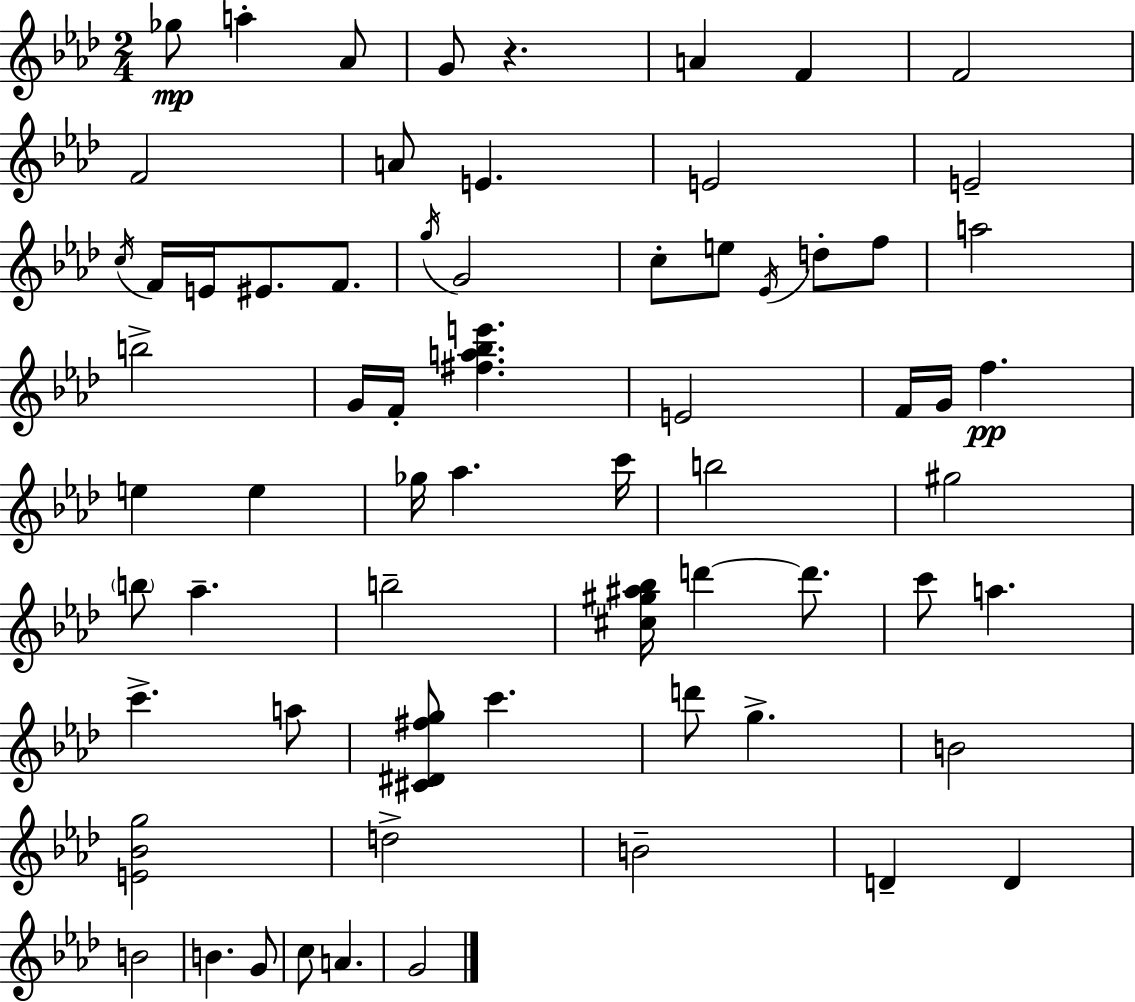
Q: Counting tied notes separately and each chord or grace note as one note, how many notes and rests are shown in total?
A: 67